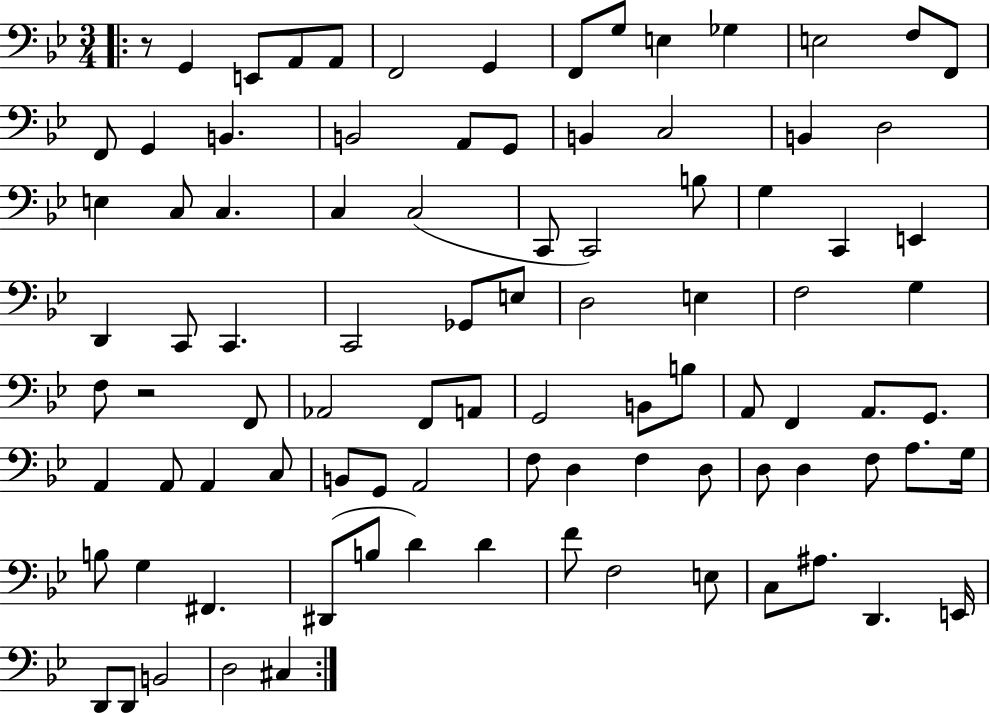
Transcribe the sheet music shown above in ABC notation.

X:1
T:
M:3/4
L:1/8
K:Bb clef=bass
|: z G,,2 =E,, A,, A,, | F,,4 G,,2 | F,, G, =E,2 _G,2 | =E,4 F, F,, |
F,, G,,2 =B,,3 | =B,,4 A,, G,, | =B,,2 C,4 | =B,,2 D,4 |
=E,2 C, C,3 | C,2 (C,4 | C,, C,,4) =B, | G,2 C,,2 =E,,2 |
D,,2 C,, C,,3 | C,,4 _G,, =E, | D,4 =E,2 | F,4 G,2 |
F, z4 F,, | _A,,4 F,, =A,, | G,,4 =B,, =B, | A,, F,,2 A,,3/2 G,,3/2 |
A,,2 A,, A,,2 C, | =B,, G,, A,,4 | F, D,2 F,2 D, | D, D,2 F, A,3/2 G,/2 |
=B, G,2 ^F,,3 | (^D,, =B, =D2) =D2 | F F,4 =E, | C, ^A,3/2 D,,3 =E,,/2 |
D,, D,, =B,,4 | D,4 ^C,2 :|